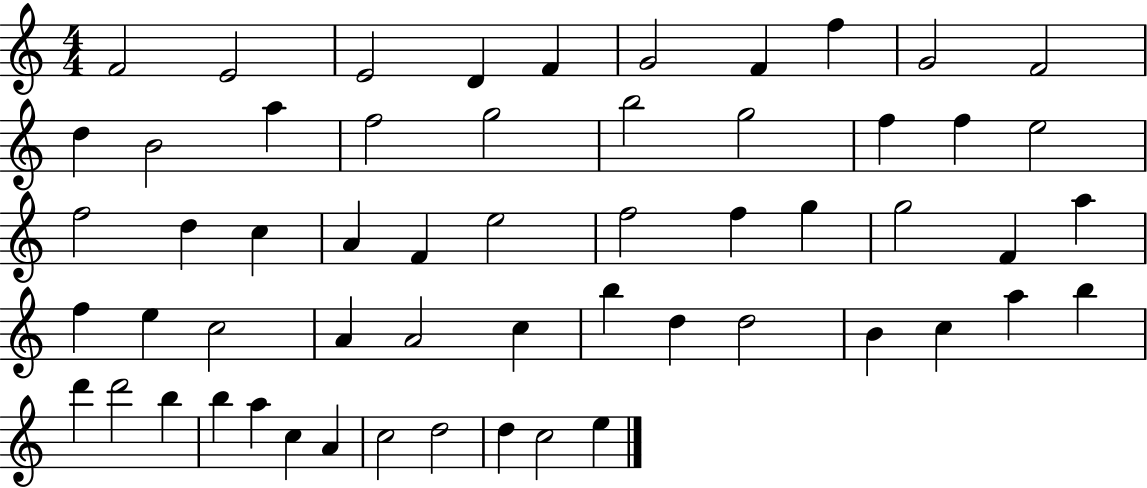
X:1
T:
M:4/4
L:1/8
K:C
F4 E4 | E4 D2 F2 | G4 F2 f2 | G4 F4 |
d2 B4 a2 | f4 g4 | b4 g4 | f2 f2 e4 |
f4 d2 c2 | A2 F2 e4 | f4 f2 g2 | g4 F2 a2 |
f2 e2 c4 | A2 A4 c2 | b2 d2 d4 | B2 c2 a2 b2 |
d'2 d'4 b2 | b2 a2 c2 A2 | c4 d4 | d2 c4 e2 |]